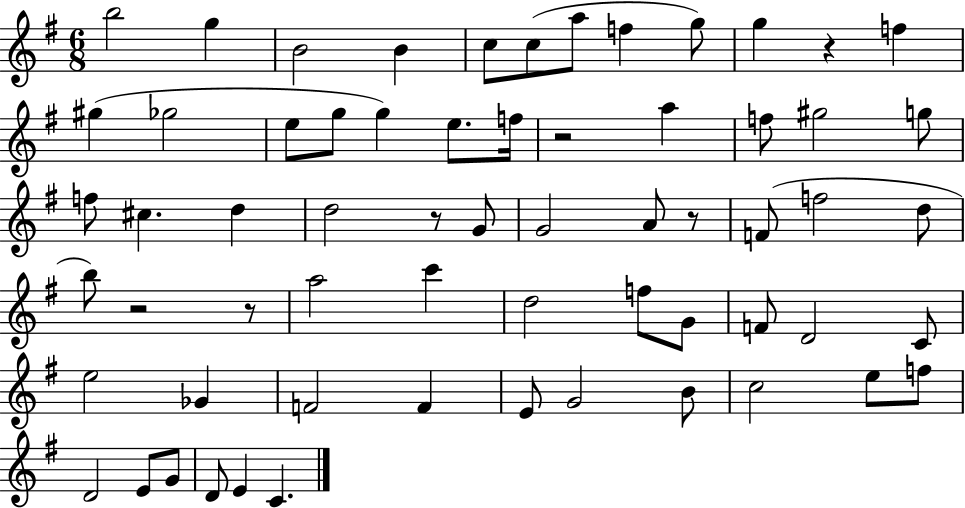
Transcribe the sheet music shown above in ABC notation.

X:1
T:
M:6/8
L:1/8
K:G
b4 g2 | B4 B2 | c (c a =f2 g) | g2 z2 =f2 |
(^g2 _g4 | e g g2) e3/2 =f/2 | z4 a2 | =f ^g4 =g |
=f ^c3 d2 | d4 z G | G4 A z | (=F =f4 d |
b) z4 z | a4 c'2 | d4 =f G | =F D4 C |
e4 _G2 | =F4 =F2 | E G4 B | c4 e =f |
D4 E G | D E2 C3 |]